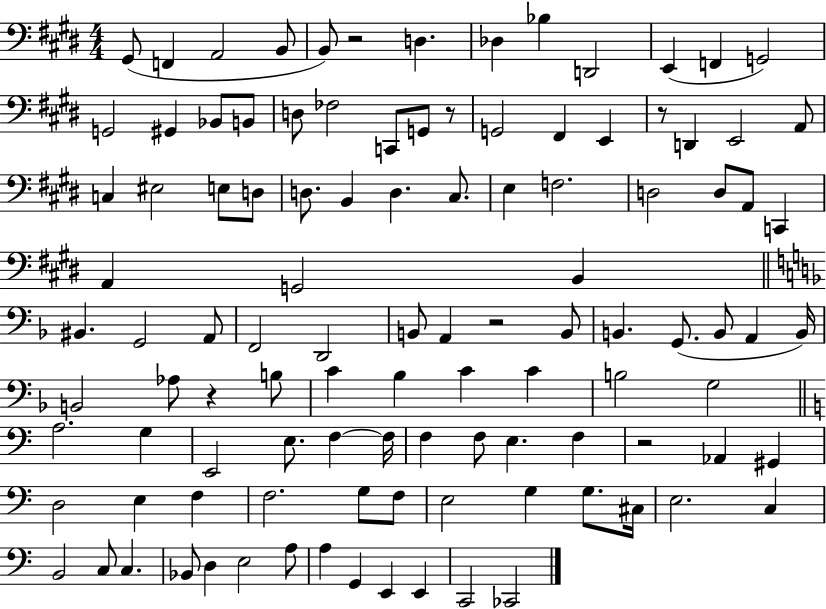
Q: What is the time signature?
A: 4/4